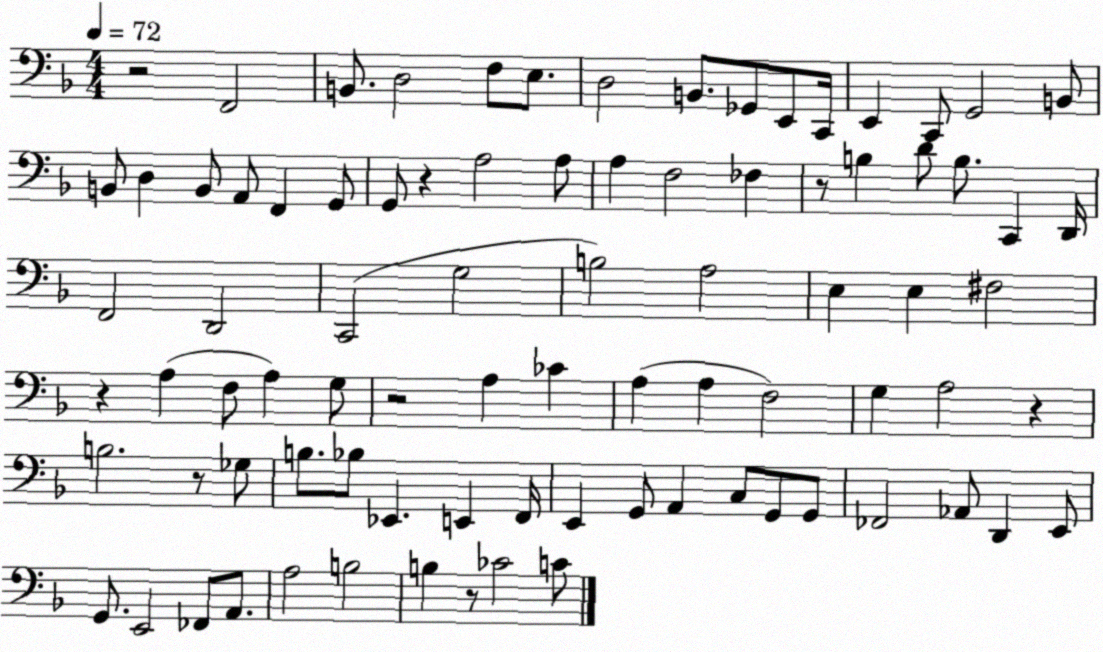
X:1
T:
M:4/4
L:1/8
Q:1/4=72
K:F clef=bass
z4 F,,4 | =B,,3/2 D,4 F, E,3/2 | D,4 =B,,3/2 _G,, E,, C,,/2 | E,,2 C,, G,,4 =B,, |
=B,, D,2 =B,, A,, F,,2 G,, | G,, z2 A,4 A, | A,2 F,4 _F,2 | z =B,2 D =B,3/2 C,,2 D,,/2 |
F,,4 D,,4 | (C,,4 G,4 | =B,4) A,4 | E,2 E,2 ^F,4 |
z2 (A,2 F, A,2) G, | z4 A,2 _C2 | (A,2 A,2 F,4) | G,2 A,4 z2 |
=B,6 z _G, | =B,3/2 _B, _E,,3 =E,,2 F,,/2 | E,,2 G,, A,,2 C, G,, G,, | _F,,4 _A,, D,,2 E,, |
G,,3/2 E,,4 _F,, A,,3/2 | A,4 =B,4 | =B,2 z _C4 =C |]